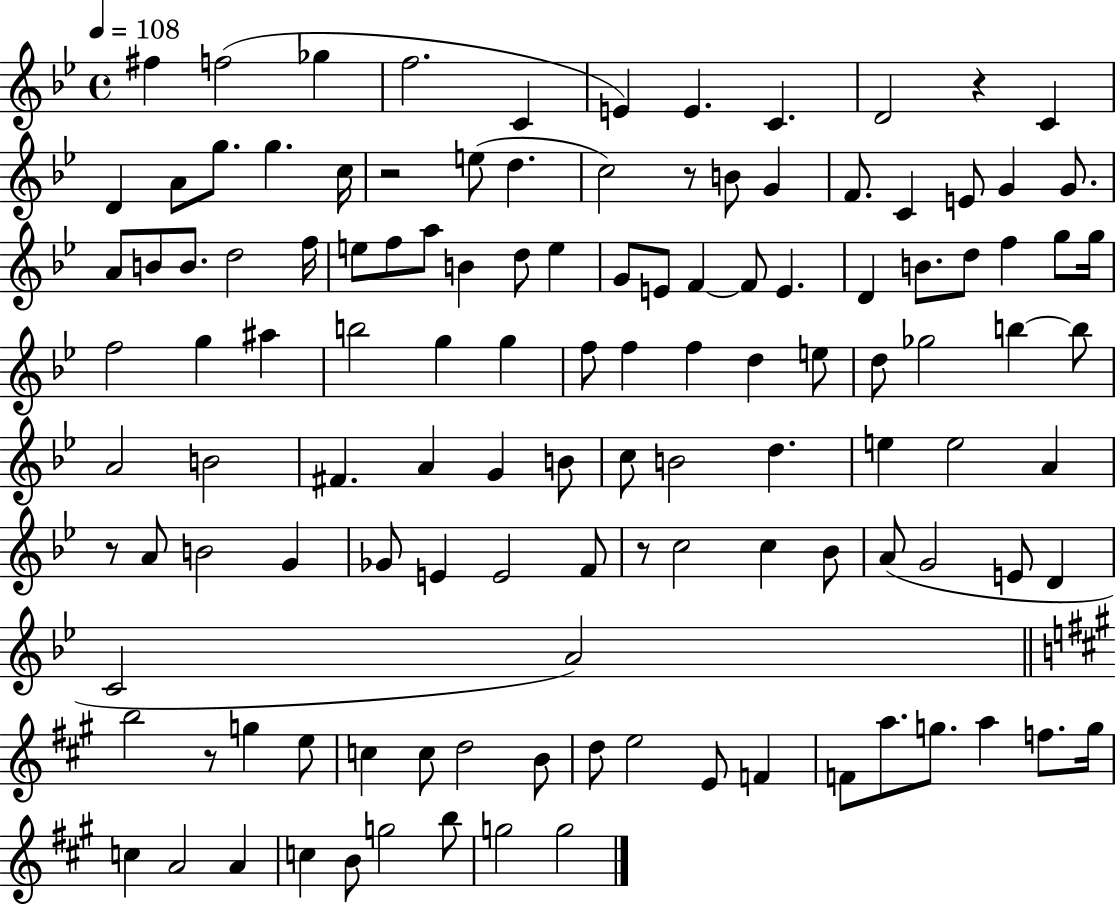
F#5/q F5/h Gb5/q F5/h. C4/q E4/q E4/q. C4/q. D4/h R/q C4/q D4/q A4/e G5/e. G5/q. C5/s R/h E5/e D5/q. C5/h R/e B4/e G4/q F4/e. C4/q E4/e G4/q G4/e. A4/e B4/e B4/e. D5/h F5/s E5/e F5/e A5/e B4/q D5/e E5/q G4/e E4/e F4/q F4/e E4/q. D4/q B4/e. D5/e F5/q G5/e G5/s F5/h G5/q A#5/q B5/h G5/q G5/q F5/e F5/q F5/q D5/q E5/e D5/e Gb5/h B5/q B5/e A4/h B4/h F#4/q. A4/q G4/q B4/e C5/e B4/h D5/q. E5/q E5/h A4/q R/e A4/e B4/h G4/q Gb4/e E4/q E4/h F4/e R/e C5/h C5/q Bb4/e A4/e G4/h E4/e D4/q C4/h A4/h B5/h R/e G5/q E5/e C5/q C5/e D5/h B4/e D5/e E5/h E4/e F4/q F4/e A5/e. G5/e. A5/q F5/e. G5/s C5/q A4/h A4/q C5/q B4/e G5/h B5/e G5/h G5/h